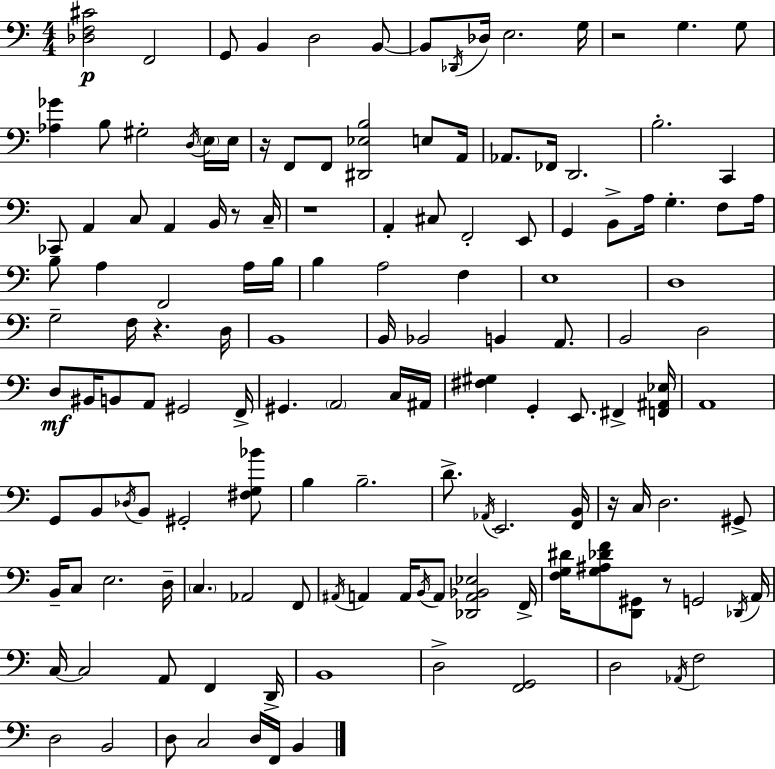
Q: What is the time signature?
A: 4/4